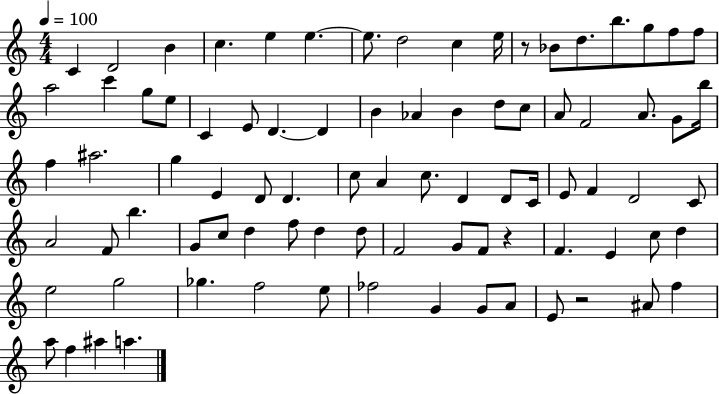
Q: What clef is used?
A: treble